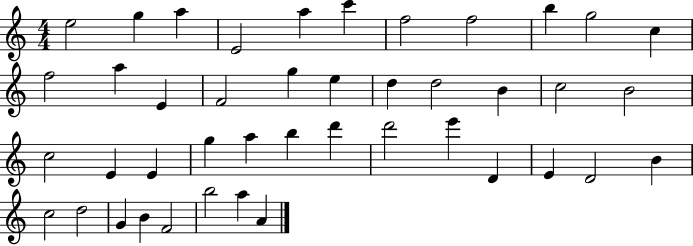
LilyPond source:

{
  \clef treble
  \numericTimeSignature
  \time 4/4
  \key c \major
  e''2 g''4 a''4 | e'2 a''4 c'''4 | f''2 f''2 | b''4 g''2 c''4 | \break f''2 a''4 e'4 | f'2 g''4 e''4 | d''4 d''2 b'4 | c''2 b'2 | \break c''2 e'4 e'4 | g''4 a''4 b''4 d'''4 | d'''2 e'''4 d'4 | e'4 d'2 b'4 | \break c''2 d''2 | g'4 b'4 f'2 | b''2 a''4 a'4 | \bar "|."
}